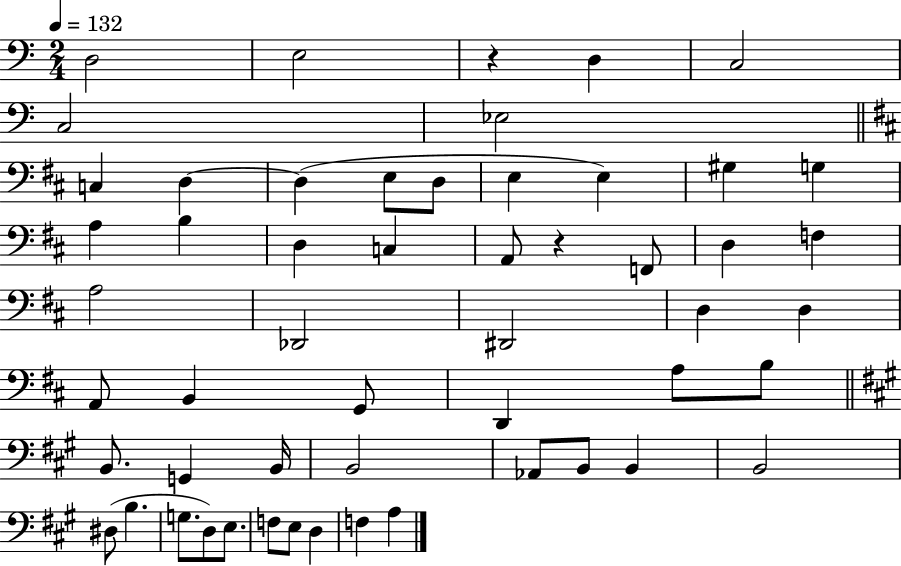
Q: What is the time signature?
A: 2/4